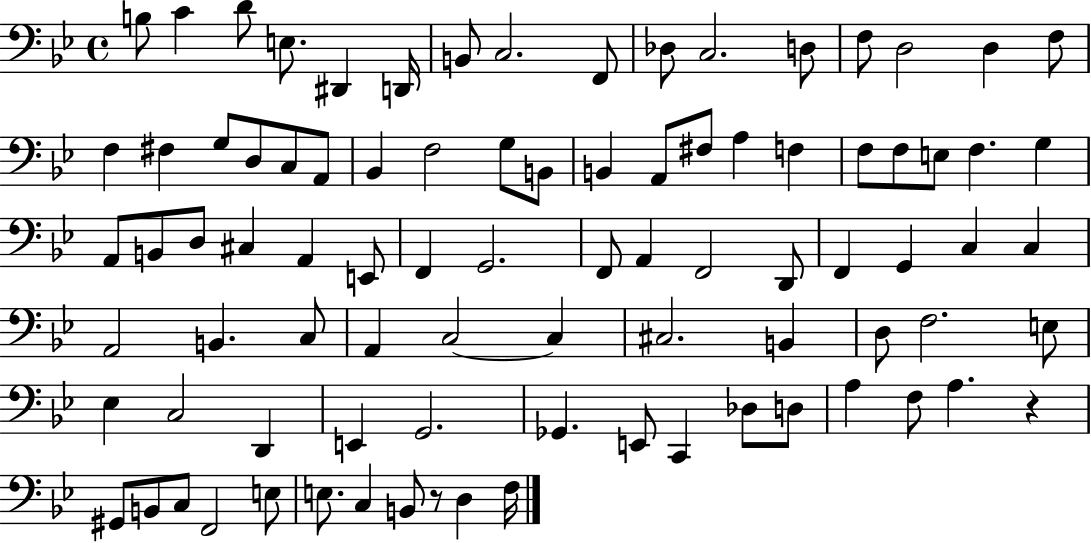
B3/e C4/q D4/e E3/e. D#2/q D2/s B2/e C3/h. F2/e Db3/e C3/h. D3/e F3/e D3/h D3/q F3/e F3/q F#3/q G3/e D3/e C3/e A2/e Bb2/q F3/h G3/e B2/e B2/q A2/e F#3/e A3/q F3/q F3/e F3/e E3/e F3/q. G3/q A2/e B2/e D3/e C#3/q A2/q E2/e F2/q G2/h. F2/e A2/q F2/h D2/e F2/q G2/q C3/q C3/q A2/h B2/q. C3/e A2/q C3/h C3/q C#3/h. B2/q D3/e F3/h. E3/e Eb3/q C3/h D2/q E2/q G2/h. Gb2/q. E2/e C2/q Db3/e D3/e A3/q F3/e A3/q. R/q G#2/e B2/e C3/e F2/h E3/e E3/e. C3/q B2/e R/e D3/q F3/s